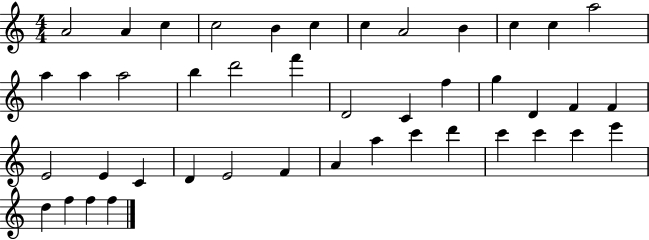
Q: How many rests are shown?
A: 0